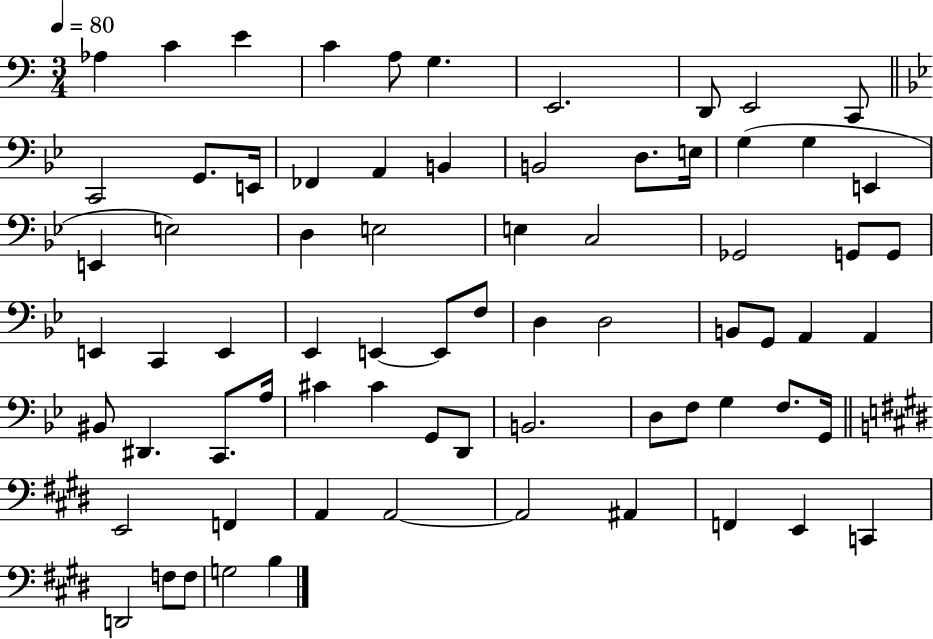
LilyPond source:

{
  \clef bass
  \numericTimeSignature
  \time 3/4
  \key c \major
  \tempo 4 = 80
  aes4 c'4 e'4 | c'4 a8 g4. | e,2. | d,8 e,2 c,8 | \break \bar "||" \break \key bes \major c,2 g,8. e,16 | fes,4 a,4 b,4 | b,2 d8. e16 | g4( g4 e,4 | \break e,4 e2) | d4 e2 | e4 c2 | ges,2 g,8 g,8 | \break e,4 c,4 e,4 | ees,4 e,4~ e,8 f8 | d4 d2 | b,8 g,8 a,4 a,4 | \break bis,8 dis,4. c,8. a16 | cis'4 cis'4 g,8 d,8 | b,2. | d8 f8 g4 f8. g,16 | \break \bar "||" \break \key e \major e,2 f,4 | a,4 a,2~ | a,2 ais,4 | f,4 e,4 c,4 | \break d,2 f8 f8 | g2 b4 | \bar "|."
}